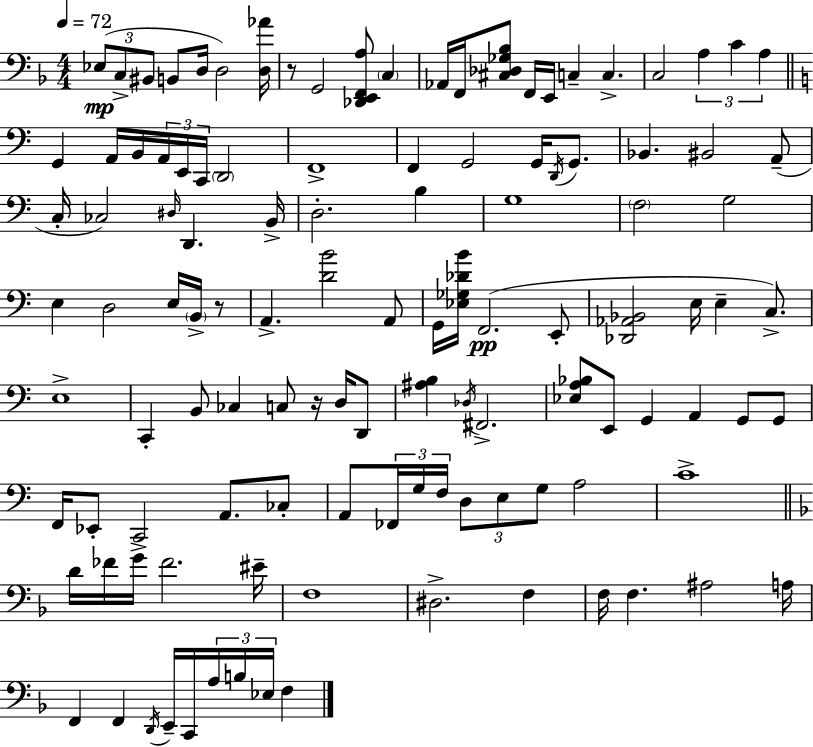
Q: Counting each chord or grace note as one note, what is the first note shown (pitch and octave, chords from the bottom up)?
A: Eb3